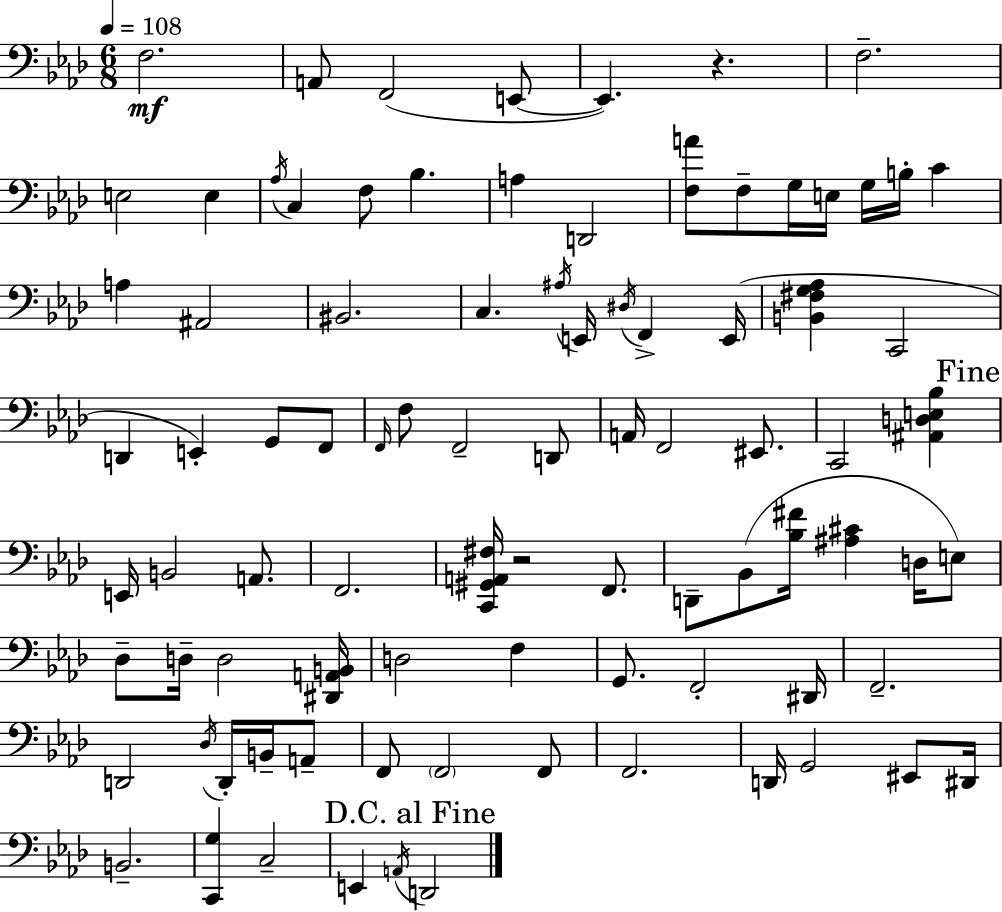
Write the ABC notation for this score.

X:1
T:
M:6/8
L:1/8
Q:1/4=108
K:Ab clef=bass
!mf!F,6 | =A,, (F,,4 =E,,- | =E,,3) z3 | !tenuto!F,6 |
=E,4 =E,2 | {/A,/2} C,2 F, B,3 | =A,2 =D,,4 | [F,=A] !tenuto!F, G,/2 =E,/2 G,/2 .=B,/2 C2 |
=A,2 ^A,,4 | ^B,,6 | C,3 {/^A,/2} =E,,/2 {/^D,/2} !accent!F,,2 (=E,,/2 | [=B,,^F,G,A,]2 C,,4 |
=D,,2 .=E,,2) G,, F,, | {F,,/2} F, !tenuto!F,,4 =D,, | =A,,/2 F,,4 ^E,,3/2 | C,,4 [^A,,=D,=E,B,]2 "^Fine"|
=E,,/2 =B,,4 =A,,3/2 | F,,6 | [C,,^G,,=A,,^F,]/2 z4 =F,,3/2 | !tenuto!=D,, (B,, [B,^F]/2 [^A,^C]2 =D,/2 =E,) |
!tenuto!D, !tenuto!=D,/2 =D,4 [^D,,=A,,=B,,]/2 | =D,4 F,2 | G,,3/2 .F,,4 ^D,,/2 | !tenuto!F,,6 |
=D,,4 {/_D,/2} .=D,,/2 !tenuto!=B,,/2 !tenuto!=A,, | F,, F,,4 F,, | F,,6 | =D,,/2 G,,4 ^E,, ^D,,/2 |
!tenuto!=B,,6 | [C,,G,]2 !tenuto!C,4 | =E,,2 {/=A,,/2} =D,,4 "^D.C. al Fine"|]